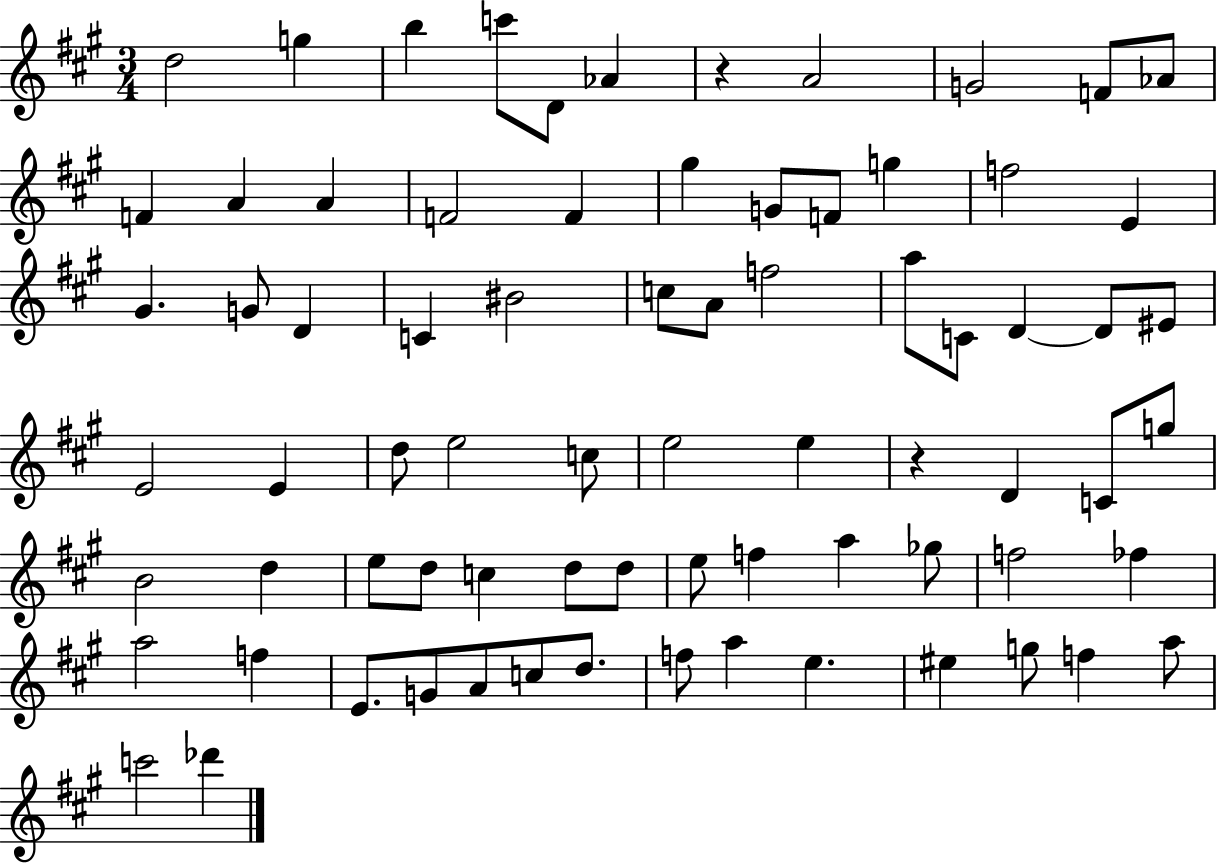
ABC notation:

X:1
T:
M:3/4
L:1/8
K:A
d4 =g2 | b2 =c' D _A2 | z2 A4 | =G4 =F _A |
=F2 A2 A2 | =F4 =F2 | g2 =G =F =g2 | =f4 E2 |
G3 =G D2 | =C2 ^B4 | =c A =f4 | a =C D2- D ^E |
E4 E2 | d e4 =c | e4 e2 | z2 D2 =C =g |
B4 d2 | e d =c2 d d | e =f2 a2 _g | =f4 _f2 |
a4 =f2 | E3/2 =G A =c d3/2 | =f a2 e3 | ^e2 =g =f2 a |
=c'4 _d'2 |]